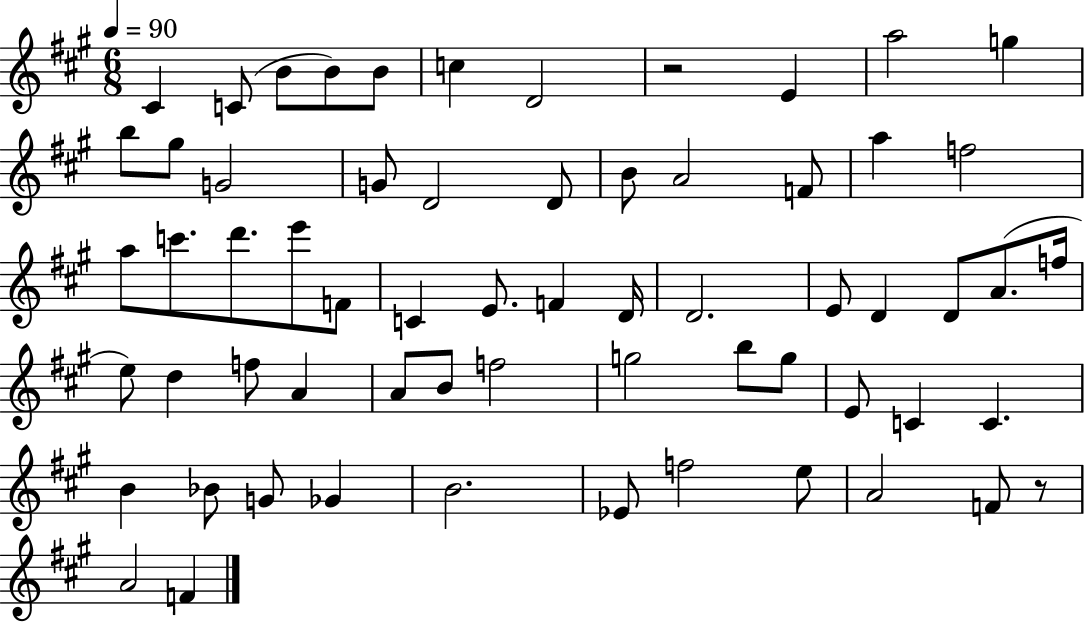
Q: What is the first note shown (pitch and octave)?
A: C#4